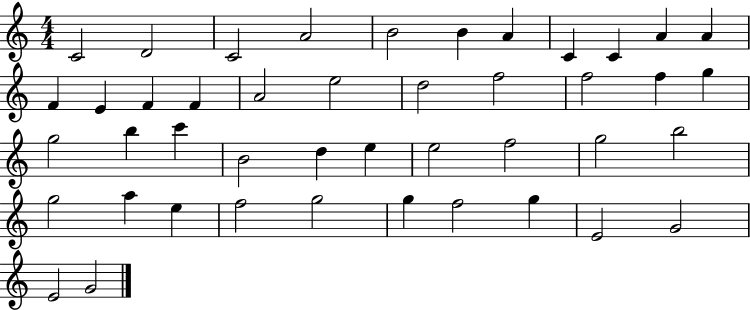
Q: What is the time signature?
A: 4/4